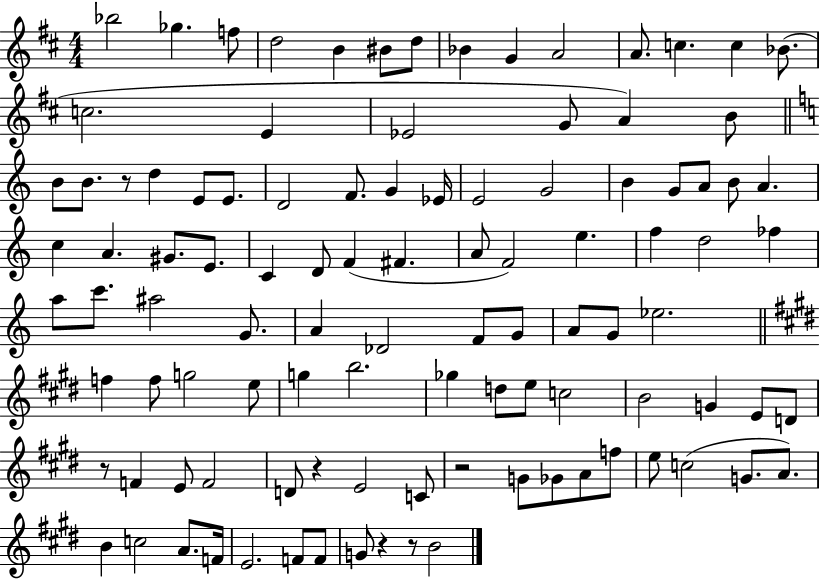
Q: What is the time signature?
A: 4/4